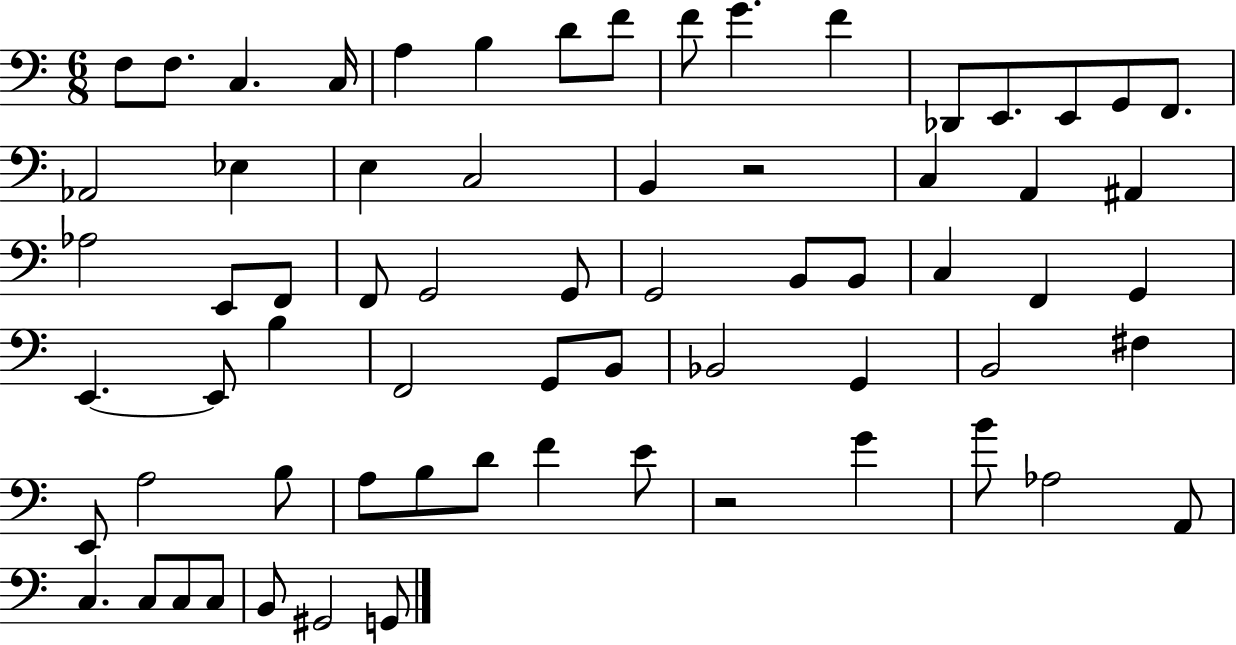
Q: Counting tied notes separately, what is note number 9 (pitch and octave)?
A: F4